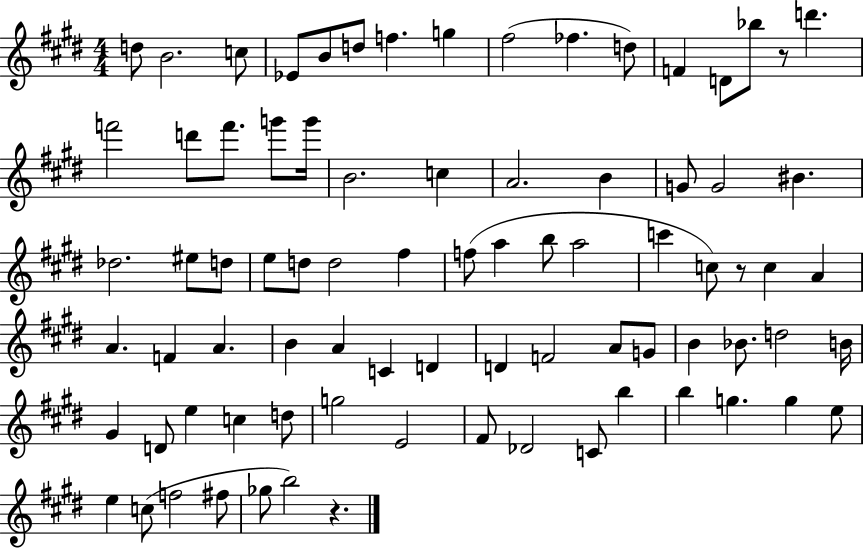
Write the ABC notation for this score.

X:1
T:
M:4/4
L:1/8
K:E
=d B6 =c | _E B =d =f3 =g2 | (f4 _f3 =d) | =F2 =D _b z =d'3 |
=f'4 =d' =f'3/2 =g' =g'/2 | B6 =c2 | A6 B2 | =G =G4 ^B3 |
_d6 ^e =d | e =d =d4 f2 | (=f a2 b a4 | =c'2 =c) z =c2 A2 |
A3 =F2 A3 | B2 A2 =C2 =D2 | =D2 =F4 A =G | B2 _B3/2 =d4 =B/2 |
G2 =D e2 =c2 =d | =g4 E4 | F _D4 =C b2 | b2 =g3 =g2 e |
e2 (=c =f4 ^f | _g b4) z3 |]